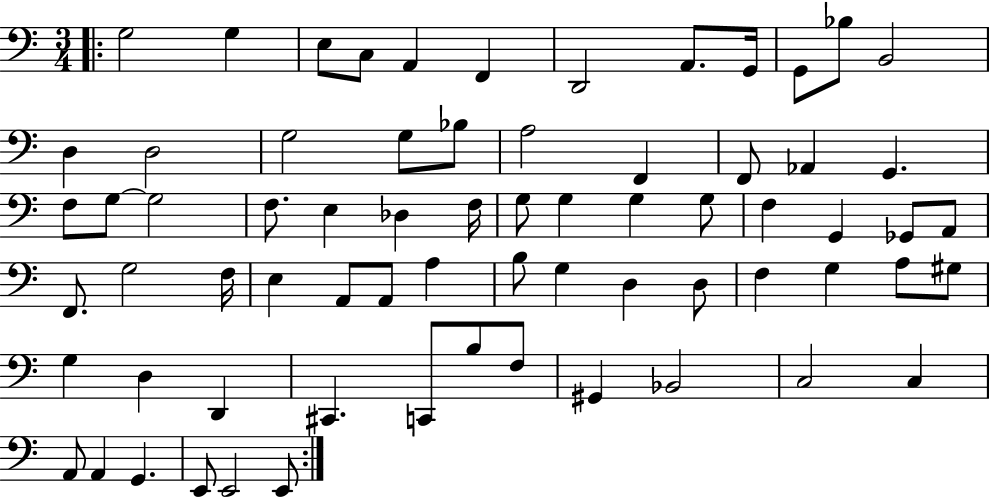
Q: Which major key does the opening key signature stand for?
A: C major